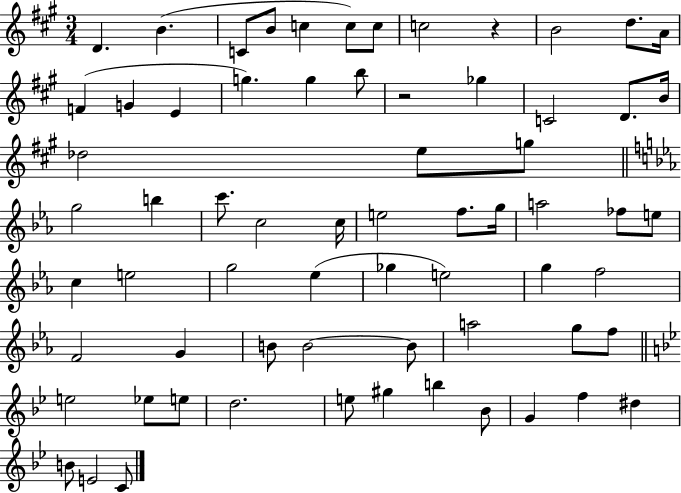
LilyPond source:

{
  \clef treble
  \numericTimeSignature
  \time 3/4
  \key a \major
  d'4. b'4.( | c'8 b'8 c''4 c''8) c''8 | c''2 r4 | b'2 d''8. a'16 | \break f'4( g'4 e'4 | g''4.) g''4 b''8 | r2 ges''4 | c'2 d'8. b'16 | \break des''2 e''8 g''8 | \bar "||" \break \key c \minor g''2 b''4 | c'''8. c''2 c''16 | e''2 f''8. g''16 | a''2 fes''8 e''8 | \break c''4 e''2 | g''2 ees''4( | ges''4 e''2) | g''4 f''2 | \break f'2 g'4 | b'8 b'2~ b'8 | a''2 g''8 f''8 | \bar "||" \break \key bes \major e''2 ees''8 e''8 | d''2. | e''8 gis''4 b''4 bes'8 | g'4 f''4 dis''4 | \break b'8 e'2 c'8 | \bar "|."
}